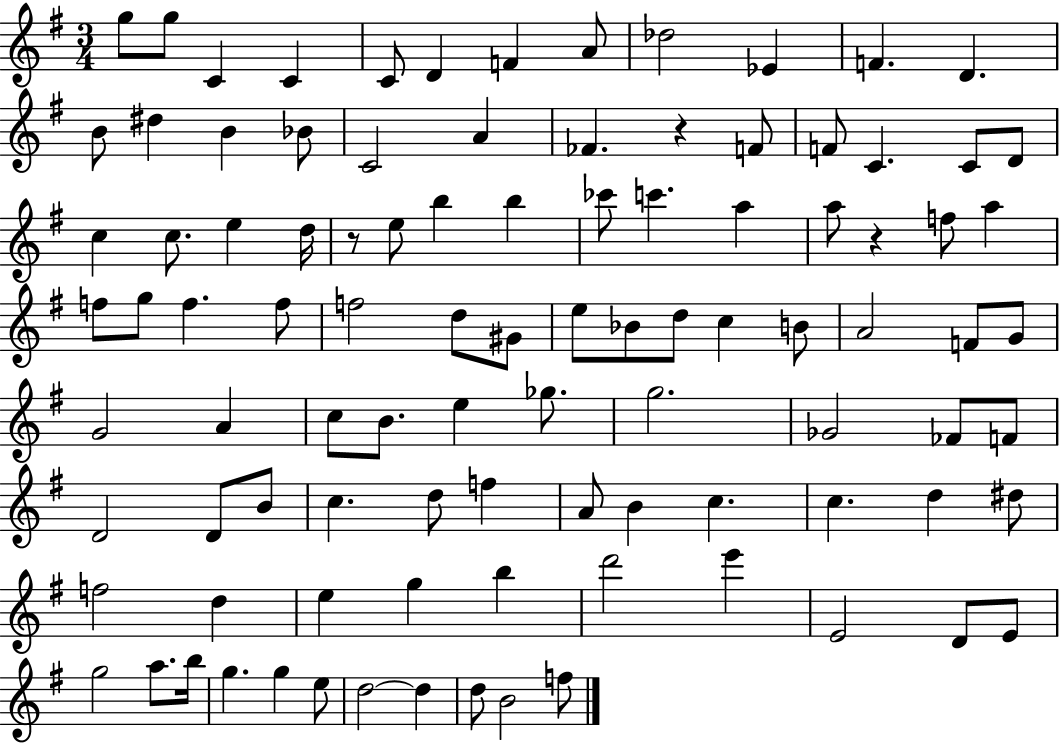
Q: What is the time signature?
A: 3/4